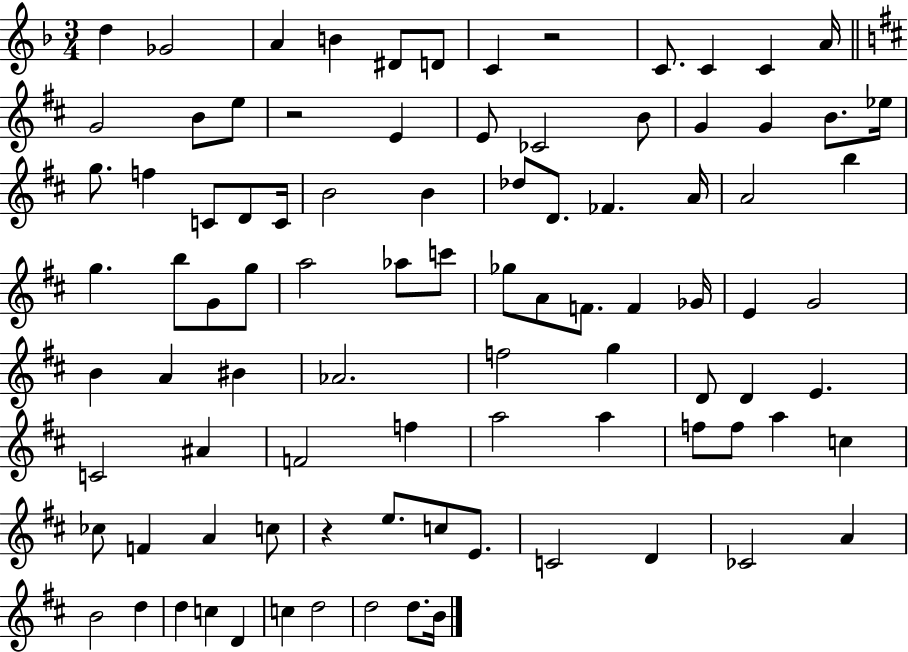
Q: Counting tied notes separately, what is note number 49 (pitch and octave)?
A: G4